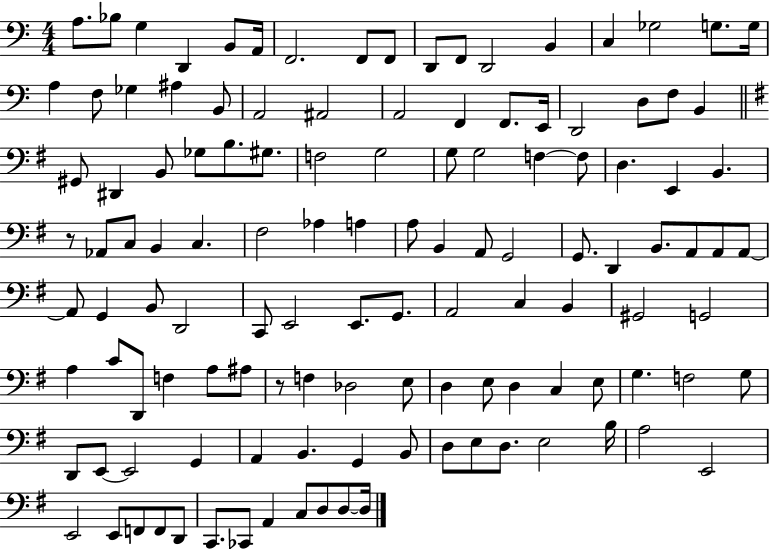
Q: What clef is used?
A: bass